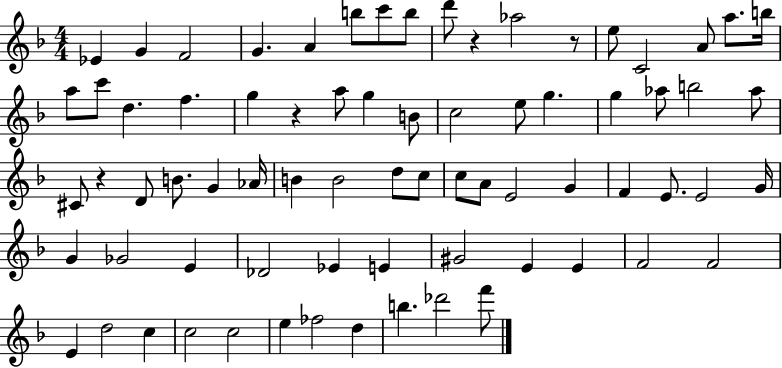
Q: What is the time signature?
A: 4/4